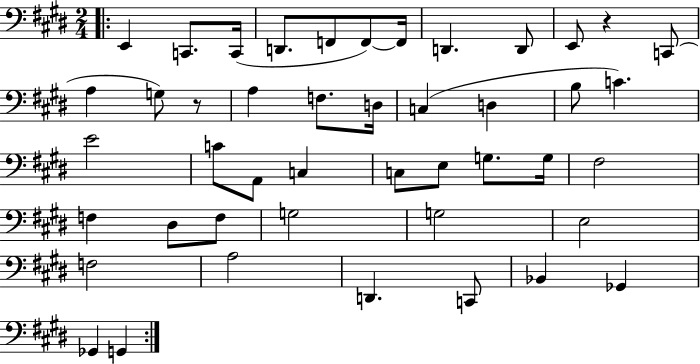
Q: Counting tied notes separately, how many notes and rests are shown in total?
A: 45